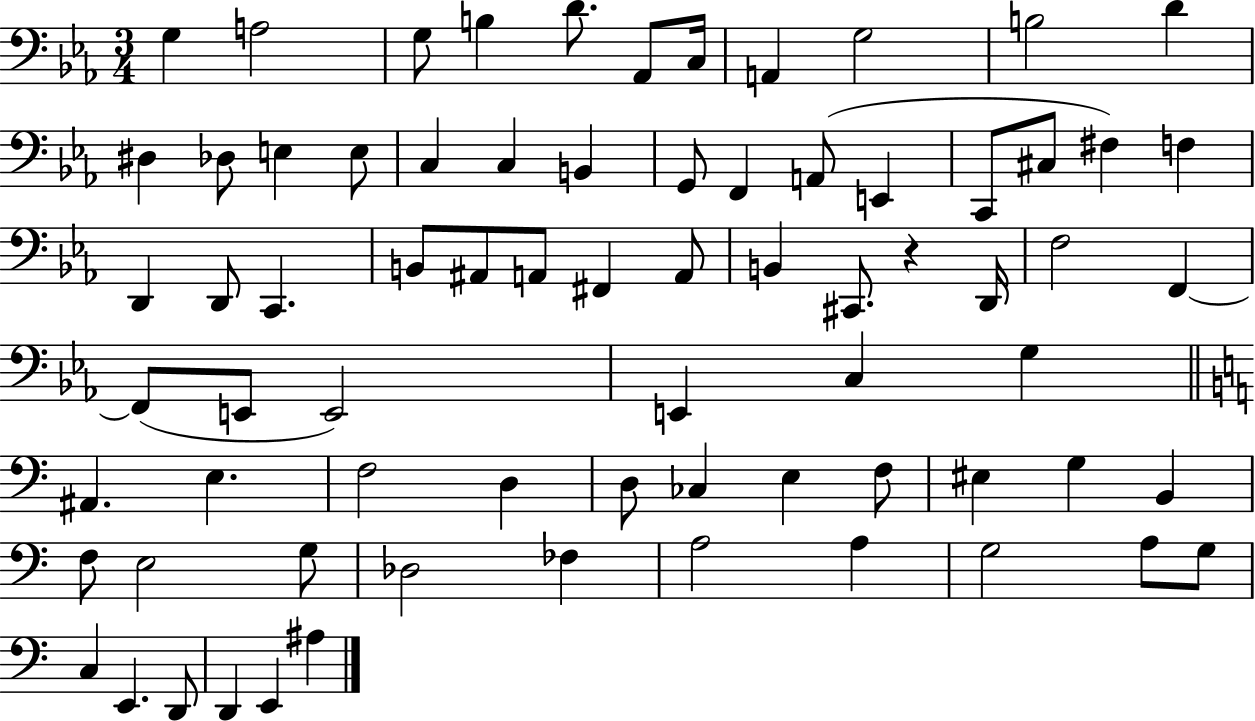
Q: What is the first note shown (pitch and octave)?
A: G3